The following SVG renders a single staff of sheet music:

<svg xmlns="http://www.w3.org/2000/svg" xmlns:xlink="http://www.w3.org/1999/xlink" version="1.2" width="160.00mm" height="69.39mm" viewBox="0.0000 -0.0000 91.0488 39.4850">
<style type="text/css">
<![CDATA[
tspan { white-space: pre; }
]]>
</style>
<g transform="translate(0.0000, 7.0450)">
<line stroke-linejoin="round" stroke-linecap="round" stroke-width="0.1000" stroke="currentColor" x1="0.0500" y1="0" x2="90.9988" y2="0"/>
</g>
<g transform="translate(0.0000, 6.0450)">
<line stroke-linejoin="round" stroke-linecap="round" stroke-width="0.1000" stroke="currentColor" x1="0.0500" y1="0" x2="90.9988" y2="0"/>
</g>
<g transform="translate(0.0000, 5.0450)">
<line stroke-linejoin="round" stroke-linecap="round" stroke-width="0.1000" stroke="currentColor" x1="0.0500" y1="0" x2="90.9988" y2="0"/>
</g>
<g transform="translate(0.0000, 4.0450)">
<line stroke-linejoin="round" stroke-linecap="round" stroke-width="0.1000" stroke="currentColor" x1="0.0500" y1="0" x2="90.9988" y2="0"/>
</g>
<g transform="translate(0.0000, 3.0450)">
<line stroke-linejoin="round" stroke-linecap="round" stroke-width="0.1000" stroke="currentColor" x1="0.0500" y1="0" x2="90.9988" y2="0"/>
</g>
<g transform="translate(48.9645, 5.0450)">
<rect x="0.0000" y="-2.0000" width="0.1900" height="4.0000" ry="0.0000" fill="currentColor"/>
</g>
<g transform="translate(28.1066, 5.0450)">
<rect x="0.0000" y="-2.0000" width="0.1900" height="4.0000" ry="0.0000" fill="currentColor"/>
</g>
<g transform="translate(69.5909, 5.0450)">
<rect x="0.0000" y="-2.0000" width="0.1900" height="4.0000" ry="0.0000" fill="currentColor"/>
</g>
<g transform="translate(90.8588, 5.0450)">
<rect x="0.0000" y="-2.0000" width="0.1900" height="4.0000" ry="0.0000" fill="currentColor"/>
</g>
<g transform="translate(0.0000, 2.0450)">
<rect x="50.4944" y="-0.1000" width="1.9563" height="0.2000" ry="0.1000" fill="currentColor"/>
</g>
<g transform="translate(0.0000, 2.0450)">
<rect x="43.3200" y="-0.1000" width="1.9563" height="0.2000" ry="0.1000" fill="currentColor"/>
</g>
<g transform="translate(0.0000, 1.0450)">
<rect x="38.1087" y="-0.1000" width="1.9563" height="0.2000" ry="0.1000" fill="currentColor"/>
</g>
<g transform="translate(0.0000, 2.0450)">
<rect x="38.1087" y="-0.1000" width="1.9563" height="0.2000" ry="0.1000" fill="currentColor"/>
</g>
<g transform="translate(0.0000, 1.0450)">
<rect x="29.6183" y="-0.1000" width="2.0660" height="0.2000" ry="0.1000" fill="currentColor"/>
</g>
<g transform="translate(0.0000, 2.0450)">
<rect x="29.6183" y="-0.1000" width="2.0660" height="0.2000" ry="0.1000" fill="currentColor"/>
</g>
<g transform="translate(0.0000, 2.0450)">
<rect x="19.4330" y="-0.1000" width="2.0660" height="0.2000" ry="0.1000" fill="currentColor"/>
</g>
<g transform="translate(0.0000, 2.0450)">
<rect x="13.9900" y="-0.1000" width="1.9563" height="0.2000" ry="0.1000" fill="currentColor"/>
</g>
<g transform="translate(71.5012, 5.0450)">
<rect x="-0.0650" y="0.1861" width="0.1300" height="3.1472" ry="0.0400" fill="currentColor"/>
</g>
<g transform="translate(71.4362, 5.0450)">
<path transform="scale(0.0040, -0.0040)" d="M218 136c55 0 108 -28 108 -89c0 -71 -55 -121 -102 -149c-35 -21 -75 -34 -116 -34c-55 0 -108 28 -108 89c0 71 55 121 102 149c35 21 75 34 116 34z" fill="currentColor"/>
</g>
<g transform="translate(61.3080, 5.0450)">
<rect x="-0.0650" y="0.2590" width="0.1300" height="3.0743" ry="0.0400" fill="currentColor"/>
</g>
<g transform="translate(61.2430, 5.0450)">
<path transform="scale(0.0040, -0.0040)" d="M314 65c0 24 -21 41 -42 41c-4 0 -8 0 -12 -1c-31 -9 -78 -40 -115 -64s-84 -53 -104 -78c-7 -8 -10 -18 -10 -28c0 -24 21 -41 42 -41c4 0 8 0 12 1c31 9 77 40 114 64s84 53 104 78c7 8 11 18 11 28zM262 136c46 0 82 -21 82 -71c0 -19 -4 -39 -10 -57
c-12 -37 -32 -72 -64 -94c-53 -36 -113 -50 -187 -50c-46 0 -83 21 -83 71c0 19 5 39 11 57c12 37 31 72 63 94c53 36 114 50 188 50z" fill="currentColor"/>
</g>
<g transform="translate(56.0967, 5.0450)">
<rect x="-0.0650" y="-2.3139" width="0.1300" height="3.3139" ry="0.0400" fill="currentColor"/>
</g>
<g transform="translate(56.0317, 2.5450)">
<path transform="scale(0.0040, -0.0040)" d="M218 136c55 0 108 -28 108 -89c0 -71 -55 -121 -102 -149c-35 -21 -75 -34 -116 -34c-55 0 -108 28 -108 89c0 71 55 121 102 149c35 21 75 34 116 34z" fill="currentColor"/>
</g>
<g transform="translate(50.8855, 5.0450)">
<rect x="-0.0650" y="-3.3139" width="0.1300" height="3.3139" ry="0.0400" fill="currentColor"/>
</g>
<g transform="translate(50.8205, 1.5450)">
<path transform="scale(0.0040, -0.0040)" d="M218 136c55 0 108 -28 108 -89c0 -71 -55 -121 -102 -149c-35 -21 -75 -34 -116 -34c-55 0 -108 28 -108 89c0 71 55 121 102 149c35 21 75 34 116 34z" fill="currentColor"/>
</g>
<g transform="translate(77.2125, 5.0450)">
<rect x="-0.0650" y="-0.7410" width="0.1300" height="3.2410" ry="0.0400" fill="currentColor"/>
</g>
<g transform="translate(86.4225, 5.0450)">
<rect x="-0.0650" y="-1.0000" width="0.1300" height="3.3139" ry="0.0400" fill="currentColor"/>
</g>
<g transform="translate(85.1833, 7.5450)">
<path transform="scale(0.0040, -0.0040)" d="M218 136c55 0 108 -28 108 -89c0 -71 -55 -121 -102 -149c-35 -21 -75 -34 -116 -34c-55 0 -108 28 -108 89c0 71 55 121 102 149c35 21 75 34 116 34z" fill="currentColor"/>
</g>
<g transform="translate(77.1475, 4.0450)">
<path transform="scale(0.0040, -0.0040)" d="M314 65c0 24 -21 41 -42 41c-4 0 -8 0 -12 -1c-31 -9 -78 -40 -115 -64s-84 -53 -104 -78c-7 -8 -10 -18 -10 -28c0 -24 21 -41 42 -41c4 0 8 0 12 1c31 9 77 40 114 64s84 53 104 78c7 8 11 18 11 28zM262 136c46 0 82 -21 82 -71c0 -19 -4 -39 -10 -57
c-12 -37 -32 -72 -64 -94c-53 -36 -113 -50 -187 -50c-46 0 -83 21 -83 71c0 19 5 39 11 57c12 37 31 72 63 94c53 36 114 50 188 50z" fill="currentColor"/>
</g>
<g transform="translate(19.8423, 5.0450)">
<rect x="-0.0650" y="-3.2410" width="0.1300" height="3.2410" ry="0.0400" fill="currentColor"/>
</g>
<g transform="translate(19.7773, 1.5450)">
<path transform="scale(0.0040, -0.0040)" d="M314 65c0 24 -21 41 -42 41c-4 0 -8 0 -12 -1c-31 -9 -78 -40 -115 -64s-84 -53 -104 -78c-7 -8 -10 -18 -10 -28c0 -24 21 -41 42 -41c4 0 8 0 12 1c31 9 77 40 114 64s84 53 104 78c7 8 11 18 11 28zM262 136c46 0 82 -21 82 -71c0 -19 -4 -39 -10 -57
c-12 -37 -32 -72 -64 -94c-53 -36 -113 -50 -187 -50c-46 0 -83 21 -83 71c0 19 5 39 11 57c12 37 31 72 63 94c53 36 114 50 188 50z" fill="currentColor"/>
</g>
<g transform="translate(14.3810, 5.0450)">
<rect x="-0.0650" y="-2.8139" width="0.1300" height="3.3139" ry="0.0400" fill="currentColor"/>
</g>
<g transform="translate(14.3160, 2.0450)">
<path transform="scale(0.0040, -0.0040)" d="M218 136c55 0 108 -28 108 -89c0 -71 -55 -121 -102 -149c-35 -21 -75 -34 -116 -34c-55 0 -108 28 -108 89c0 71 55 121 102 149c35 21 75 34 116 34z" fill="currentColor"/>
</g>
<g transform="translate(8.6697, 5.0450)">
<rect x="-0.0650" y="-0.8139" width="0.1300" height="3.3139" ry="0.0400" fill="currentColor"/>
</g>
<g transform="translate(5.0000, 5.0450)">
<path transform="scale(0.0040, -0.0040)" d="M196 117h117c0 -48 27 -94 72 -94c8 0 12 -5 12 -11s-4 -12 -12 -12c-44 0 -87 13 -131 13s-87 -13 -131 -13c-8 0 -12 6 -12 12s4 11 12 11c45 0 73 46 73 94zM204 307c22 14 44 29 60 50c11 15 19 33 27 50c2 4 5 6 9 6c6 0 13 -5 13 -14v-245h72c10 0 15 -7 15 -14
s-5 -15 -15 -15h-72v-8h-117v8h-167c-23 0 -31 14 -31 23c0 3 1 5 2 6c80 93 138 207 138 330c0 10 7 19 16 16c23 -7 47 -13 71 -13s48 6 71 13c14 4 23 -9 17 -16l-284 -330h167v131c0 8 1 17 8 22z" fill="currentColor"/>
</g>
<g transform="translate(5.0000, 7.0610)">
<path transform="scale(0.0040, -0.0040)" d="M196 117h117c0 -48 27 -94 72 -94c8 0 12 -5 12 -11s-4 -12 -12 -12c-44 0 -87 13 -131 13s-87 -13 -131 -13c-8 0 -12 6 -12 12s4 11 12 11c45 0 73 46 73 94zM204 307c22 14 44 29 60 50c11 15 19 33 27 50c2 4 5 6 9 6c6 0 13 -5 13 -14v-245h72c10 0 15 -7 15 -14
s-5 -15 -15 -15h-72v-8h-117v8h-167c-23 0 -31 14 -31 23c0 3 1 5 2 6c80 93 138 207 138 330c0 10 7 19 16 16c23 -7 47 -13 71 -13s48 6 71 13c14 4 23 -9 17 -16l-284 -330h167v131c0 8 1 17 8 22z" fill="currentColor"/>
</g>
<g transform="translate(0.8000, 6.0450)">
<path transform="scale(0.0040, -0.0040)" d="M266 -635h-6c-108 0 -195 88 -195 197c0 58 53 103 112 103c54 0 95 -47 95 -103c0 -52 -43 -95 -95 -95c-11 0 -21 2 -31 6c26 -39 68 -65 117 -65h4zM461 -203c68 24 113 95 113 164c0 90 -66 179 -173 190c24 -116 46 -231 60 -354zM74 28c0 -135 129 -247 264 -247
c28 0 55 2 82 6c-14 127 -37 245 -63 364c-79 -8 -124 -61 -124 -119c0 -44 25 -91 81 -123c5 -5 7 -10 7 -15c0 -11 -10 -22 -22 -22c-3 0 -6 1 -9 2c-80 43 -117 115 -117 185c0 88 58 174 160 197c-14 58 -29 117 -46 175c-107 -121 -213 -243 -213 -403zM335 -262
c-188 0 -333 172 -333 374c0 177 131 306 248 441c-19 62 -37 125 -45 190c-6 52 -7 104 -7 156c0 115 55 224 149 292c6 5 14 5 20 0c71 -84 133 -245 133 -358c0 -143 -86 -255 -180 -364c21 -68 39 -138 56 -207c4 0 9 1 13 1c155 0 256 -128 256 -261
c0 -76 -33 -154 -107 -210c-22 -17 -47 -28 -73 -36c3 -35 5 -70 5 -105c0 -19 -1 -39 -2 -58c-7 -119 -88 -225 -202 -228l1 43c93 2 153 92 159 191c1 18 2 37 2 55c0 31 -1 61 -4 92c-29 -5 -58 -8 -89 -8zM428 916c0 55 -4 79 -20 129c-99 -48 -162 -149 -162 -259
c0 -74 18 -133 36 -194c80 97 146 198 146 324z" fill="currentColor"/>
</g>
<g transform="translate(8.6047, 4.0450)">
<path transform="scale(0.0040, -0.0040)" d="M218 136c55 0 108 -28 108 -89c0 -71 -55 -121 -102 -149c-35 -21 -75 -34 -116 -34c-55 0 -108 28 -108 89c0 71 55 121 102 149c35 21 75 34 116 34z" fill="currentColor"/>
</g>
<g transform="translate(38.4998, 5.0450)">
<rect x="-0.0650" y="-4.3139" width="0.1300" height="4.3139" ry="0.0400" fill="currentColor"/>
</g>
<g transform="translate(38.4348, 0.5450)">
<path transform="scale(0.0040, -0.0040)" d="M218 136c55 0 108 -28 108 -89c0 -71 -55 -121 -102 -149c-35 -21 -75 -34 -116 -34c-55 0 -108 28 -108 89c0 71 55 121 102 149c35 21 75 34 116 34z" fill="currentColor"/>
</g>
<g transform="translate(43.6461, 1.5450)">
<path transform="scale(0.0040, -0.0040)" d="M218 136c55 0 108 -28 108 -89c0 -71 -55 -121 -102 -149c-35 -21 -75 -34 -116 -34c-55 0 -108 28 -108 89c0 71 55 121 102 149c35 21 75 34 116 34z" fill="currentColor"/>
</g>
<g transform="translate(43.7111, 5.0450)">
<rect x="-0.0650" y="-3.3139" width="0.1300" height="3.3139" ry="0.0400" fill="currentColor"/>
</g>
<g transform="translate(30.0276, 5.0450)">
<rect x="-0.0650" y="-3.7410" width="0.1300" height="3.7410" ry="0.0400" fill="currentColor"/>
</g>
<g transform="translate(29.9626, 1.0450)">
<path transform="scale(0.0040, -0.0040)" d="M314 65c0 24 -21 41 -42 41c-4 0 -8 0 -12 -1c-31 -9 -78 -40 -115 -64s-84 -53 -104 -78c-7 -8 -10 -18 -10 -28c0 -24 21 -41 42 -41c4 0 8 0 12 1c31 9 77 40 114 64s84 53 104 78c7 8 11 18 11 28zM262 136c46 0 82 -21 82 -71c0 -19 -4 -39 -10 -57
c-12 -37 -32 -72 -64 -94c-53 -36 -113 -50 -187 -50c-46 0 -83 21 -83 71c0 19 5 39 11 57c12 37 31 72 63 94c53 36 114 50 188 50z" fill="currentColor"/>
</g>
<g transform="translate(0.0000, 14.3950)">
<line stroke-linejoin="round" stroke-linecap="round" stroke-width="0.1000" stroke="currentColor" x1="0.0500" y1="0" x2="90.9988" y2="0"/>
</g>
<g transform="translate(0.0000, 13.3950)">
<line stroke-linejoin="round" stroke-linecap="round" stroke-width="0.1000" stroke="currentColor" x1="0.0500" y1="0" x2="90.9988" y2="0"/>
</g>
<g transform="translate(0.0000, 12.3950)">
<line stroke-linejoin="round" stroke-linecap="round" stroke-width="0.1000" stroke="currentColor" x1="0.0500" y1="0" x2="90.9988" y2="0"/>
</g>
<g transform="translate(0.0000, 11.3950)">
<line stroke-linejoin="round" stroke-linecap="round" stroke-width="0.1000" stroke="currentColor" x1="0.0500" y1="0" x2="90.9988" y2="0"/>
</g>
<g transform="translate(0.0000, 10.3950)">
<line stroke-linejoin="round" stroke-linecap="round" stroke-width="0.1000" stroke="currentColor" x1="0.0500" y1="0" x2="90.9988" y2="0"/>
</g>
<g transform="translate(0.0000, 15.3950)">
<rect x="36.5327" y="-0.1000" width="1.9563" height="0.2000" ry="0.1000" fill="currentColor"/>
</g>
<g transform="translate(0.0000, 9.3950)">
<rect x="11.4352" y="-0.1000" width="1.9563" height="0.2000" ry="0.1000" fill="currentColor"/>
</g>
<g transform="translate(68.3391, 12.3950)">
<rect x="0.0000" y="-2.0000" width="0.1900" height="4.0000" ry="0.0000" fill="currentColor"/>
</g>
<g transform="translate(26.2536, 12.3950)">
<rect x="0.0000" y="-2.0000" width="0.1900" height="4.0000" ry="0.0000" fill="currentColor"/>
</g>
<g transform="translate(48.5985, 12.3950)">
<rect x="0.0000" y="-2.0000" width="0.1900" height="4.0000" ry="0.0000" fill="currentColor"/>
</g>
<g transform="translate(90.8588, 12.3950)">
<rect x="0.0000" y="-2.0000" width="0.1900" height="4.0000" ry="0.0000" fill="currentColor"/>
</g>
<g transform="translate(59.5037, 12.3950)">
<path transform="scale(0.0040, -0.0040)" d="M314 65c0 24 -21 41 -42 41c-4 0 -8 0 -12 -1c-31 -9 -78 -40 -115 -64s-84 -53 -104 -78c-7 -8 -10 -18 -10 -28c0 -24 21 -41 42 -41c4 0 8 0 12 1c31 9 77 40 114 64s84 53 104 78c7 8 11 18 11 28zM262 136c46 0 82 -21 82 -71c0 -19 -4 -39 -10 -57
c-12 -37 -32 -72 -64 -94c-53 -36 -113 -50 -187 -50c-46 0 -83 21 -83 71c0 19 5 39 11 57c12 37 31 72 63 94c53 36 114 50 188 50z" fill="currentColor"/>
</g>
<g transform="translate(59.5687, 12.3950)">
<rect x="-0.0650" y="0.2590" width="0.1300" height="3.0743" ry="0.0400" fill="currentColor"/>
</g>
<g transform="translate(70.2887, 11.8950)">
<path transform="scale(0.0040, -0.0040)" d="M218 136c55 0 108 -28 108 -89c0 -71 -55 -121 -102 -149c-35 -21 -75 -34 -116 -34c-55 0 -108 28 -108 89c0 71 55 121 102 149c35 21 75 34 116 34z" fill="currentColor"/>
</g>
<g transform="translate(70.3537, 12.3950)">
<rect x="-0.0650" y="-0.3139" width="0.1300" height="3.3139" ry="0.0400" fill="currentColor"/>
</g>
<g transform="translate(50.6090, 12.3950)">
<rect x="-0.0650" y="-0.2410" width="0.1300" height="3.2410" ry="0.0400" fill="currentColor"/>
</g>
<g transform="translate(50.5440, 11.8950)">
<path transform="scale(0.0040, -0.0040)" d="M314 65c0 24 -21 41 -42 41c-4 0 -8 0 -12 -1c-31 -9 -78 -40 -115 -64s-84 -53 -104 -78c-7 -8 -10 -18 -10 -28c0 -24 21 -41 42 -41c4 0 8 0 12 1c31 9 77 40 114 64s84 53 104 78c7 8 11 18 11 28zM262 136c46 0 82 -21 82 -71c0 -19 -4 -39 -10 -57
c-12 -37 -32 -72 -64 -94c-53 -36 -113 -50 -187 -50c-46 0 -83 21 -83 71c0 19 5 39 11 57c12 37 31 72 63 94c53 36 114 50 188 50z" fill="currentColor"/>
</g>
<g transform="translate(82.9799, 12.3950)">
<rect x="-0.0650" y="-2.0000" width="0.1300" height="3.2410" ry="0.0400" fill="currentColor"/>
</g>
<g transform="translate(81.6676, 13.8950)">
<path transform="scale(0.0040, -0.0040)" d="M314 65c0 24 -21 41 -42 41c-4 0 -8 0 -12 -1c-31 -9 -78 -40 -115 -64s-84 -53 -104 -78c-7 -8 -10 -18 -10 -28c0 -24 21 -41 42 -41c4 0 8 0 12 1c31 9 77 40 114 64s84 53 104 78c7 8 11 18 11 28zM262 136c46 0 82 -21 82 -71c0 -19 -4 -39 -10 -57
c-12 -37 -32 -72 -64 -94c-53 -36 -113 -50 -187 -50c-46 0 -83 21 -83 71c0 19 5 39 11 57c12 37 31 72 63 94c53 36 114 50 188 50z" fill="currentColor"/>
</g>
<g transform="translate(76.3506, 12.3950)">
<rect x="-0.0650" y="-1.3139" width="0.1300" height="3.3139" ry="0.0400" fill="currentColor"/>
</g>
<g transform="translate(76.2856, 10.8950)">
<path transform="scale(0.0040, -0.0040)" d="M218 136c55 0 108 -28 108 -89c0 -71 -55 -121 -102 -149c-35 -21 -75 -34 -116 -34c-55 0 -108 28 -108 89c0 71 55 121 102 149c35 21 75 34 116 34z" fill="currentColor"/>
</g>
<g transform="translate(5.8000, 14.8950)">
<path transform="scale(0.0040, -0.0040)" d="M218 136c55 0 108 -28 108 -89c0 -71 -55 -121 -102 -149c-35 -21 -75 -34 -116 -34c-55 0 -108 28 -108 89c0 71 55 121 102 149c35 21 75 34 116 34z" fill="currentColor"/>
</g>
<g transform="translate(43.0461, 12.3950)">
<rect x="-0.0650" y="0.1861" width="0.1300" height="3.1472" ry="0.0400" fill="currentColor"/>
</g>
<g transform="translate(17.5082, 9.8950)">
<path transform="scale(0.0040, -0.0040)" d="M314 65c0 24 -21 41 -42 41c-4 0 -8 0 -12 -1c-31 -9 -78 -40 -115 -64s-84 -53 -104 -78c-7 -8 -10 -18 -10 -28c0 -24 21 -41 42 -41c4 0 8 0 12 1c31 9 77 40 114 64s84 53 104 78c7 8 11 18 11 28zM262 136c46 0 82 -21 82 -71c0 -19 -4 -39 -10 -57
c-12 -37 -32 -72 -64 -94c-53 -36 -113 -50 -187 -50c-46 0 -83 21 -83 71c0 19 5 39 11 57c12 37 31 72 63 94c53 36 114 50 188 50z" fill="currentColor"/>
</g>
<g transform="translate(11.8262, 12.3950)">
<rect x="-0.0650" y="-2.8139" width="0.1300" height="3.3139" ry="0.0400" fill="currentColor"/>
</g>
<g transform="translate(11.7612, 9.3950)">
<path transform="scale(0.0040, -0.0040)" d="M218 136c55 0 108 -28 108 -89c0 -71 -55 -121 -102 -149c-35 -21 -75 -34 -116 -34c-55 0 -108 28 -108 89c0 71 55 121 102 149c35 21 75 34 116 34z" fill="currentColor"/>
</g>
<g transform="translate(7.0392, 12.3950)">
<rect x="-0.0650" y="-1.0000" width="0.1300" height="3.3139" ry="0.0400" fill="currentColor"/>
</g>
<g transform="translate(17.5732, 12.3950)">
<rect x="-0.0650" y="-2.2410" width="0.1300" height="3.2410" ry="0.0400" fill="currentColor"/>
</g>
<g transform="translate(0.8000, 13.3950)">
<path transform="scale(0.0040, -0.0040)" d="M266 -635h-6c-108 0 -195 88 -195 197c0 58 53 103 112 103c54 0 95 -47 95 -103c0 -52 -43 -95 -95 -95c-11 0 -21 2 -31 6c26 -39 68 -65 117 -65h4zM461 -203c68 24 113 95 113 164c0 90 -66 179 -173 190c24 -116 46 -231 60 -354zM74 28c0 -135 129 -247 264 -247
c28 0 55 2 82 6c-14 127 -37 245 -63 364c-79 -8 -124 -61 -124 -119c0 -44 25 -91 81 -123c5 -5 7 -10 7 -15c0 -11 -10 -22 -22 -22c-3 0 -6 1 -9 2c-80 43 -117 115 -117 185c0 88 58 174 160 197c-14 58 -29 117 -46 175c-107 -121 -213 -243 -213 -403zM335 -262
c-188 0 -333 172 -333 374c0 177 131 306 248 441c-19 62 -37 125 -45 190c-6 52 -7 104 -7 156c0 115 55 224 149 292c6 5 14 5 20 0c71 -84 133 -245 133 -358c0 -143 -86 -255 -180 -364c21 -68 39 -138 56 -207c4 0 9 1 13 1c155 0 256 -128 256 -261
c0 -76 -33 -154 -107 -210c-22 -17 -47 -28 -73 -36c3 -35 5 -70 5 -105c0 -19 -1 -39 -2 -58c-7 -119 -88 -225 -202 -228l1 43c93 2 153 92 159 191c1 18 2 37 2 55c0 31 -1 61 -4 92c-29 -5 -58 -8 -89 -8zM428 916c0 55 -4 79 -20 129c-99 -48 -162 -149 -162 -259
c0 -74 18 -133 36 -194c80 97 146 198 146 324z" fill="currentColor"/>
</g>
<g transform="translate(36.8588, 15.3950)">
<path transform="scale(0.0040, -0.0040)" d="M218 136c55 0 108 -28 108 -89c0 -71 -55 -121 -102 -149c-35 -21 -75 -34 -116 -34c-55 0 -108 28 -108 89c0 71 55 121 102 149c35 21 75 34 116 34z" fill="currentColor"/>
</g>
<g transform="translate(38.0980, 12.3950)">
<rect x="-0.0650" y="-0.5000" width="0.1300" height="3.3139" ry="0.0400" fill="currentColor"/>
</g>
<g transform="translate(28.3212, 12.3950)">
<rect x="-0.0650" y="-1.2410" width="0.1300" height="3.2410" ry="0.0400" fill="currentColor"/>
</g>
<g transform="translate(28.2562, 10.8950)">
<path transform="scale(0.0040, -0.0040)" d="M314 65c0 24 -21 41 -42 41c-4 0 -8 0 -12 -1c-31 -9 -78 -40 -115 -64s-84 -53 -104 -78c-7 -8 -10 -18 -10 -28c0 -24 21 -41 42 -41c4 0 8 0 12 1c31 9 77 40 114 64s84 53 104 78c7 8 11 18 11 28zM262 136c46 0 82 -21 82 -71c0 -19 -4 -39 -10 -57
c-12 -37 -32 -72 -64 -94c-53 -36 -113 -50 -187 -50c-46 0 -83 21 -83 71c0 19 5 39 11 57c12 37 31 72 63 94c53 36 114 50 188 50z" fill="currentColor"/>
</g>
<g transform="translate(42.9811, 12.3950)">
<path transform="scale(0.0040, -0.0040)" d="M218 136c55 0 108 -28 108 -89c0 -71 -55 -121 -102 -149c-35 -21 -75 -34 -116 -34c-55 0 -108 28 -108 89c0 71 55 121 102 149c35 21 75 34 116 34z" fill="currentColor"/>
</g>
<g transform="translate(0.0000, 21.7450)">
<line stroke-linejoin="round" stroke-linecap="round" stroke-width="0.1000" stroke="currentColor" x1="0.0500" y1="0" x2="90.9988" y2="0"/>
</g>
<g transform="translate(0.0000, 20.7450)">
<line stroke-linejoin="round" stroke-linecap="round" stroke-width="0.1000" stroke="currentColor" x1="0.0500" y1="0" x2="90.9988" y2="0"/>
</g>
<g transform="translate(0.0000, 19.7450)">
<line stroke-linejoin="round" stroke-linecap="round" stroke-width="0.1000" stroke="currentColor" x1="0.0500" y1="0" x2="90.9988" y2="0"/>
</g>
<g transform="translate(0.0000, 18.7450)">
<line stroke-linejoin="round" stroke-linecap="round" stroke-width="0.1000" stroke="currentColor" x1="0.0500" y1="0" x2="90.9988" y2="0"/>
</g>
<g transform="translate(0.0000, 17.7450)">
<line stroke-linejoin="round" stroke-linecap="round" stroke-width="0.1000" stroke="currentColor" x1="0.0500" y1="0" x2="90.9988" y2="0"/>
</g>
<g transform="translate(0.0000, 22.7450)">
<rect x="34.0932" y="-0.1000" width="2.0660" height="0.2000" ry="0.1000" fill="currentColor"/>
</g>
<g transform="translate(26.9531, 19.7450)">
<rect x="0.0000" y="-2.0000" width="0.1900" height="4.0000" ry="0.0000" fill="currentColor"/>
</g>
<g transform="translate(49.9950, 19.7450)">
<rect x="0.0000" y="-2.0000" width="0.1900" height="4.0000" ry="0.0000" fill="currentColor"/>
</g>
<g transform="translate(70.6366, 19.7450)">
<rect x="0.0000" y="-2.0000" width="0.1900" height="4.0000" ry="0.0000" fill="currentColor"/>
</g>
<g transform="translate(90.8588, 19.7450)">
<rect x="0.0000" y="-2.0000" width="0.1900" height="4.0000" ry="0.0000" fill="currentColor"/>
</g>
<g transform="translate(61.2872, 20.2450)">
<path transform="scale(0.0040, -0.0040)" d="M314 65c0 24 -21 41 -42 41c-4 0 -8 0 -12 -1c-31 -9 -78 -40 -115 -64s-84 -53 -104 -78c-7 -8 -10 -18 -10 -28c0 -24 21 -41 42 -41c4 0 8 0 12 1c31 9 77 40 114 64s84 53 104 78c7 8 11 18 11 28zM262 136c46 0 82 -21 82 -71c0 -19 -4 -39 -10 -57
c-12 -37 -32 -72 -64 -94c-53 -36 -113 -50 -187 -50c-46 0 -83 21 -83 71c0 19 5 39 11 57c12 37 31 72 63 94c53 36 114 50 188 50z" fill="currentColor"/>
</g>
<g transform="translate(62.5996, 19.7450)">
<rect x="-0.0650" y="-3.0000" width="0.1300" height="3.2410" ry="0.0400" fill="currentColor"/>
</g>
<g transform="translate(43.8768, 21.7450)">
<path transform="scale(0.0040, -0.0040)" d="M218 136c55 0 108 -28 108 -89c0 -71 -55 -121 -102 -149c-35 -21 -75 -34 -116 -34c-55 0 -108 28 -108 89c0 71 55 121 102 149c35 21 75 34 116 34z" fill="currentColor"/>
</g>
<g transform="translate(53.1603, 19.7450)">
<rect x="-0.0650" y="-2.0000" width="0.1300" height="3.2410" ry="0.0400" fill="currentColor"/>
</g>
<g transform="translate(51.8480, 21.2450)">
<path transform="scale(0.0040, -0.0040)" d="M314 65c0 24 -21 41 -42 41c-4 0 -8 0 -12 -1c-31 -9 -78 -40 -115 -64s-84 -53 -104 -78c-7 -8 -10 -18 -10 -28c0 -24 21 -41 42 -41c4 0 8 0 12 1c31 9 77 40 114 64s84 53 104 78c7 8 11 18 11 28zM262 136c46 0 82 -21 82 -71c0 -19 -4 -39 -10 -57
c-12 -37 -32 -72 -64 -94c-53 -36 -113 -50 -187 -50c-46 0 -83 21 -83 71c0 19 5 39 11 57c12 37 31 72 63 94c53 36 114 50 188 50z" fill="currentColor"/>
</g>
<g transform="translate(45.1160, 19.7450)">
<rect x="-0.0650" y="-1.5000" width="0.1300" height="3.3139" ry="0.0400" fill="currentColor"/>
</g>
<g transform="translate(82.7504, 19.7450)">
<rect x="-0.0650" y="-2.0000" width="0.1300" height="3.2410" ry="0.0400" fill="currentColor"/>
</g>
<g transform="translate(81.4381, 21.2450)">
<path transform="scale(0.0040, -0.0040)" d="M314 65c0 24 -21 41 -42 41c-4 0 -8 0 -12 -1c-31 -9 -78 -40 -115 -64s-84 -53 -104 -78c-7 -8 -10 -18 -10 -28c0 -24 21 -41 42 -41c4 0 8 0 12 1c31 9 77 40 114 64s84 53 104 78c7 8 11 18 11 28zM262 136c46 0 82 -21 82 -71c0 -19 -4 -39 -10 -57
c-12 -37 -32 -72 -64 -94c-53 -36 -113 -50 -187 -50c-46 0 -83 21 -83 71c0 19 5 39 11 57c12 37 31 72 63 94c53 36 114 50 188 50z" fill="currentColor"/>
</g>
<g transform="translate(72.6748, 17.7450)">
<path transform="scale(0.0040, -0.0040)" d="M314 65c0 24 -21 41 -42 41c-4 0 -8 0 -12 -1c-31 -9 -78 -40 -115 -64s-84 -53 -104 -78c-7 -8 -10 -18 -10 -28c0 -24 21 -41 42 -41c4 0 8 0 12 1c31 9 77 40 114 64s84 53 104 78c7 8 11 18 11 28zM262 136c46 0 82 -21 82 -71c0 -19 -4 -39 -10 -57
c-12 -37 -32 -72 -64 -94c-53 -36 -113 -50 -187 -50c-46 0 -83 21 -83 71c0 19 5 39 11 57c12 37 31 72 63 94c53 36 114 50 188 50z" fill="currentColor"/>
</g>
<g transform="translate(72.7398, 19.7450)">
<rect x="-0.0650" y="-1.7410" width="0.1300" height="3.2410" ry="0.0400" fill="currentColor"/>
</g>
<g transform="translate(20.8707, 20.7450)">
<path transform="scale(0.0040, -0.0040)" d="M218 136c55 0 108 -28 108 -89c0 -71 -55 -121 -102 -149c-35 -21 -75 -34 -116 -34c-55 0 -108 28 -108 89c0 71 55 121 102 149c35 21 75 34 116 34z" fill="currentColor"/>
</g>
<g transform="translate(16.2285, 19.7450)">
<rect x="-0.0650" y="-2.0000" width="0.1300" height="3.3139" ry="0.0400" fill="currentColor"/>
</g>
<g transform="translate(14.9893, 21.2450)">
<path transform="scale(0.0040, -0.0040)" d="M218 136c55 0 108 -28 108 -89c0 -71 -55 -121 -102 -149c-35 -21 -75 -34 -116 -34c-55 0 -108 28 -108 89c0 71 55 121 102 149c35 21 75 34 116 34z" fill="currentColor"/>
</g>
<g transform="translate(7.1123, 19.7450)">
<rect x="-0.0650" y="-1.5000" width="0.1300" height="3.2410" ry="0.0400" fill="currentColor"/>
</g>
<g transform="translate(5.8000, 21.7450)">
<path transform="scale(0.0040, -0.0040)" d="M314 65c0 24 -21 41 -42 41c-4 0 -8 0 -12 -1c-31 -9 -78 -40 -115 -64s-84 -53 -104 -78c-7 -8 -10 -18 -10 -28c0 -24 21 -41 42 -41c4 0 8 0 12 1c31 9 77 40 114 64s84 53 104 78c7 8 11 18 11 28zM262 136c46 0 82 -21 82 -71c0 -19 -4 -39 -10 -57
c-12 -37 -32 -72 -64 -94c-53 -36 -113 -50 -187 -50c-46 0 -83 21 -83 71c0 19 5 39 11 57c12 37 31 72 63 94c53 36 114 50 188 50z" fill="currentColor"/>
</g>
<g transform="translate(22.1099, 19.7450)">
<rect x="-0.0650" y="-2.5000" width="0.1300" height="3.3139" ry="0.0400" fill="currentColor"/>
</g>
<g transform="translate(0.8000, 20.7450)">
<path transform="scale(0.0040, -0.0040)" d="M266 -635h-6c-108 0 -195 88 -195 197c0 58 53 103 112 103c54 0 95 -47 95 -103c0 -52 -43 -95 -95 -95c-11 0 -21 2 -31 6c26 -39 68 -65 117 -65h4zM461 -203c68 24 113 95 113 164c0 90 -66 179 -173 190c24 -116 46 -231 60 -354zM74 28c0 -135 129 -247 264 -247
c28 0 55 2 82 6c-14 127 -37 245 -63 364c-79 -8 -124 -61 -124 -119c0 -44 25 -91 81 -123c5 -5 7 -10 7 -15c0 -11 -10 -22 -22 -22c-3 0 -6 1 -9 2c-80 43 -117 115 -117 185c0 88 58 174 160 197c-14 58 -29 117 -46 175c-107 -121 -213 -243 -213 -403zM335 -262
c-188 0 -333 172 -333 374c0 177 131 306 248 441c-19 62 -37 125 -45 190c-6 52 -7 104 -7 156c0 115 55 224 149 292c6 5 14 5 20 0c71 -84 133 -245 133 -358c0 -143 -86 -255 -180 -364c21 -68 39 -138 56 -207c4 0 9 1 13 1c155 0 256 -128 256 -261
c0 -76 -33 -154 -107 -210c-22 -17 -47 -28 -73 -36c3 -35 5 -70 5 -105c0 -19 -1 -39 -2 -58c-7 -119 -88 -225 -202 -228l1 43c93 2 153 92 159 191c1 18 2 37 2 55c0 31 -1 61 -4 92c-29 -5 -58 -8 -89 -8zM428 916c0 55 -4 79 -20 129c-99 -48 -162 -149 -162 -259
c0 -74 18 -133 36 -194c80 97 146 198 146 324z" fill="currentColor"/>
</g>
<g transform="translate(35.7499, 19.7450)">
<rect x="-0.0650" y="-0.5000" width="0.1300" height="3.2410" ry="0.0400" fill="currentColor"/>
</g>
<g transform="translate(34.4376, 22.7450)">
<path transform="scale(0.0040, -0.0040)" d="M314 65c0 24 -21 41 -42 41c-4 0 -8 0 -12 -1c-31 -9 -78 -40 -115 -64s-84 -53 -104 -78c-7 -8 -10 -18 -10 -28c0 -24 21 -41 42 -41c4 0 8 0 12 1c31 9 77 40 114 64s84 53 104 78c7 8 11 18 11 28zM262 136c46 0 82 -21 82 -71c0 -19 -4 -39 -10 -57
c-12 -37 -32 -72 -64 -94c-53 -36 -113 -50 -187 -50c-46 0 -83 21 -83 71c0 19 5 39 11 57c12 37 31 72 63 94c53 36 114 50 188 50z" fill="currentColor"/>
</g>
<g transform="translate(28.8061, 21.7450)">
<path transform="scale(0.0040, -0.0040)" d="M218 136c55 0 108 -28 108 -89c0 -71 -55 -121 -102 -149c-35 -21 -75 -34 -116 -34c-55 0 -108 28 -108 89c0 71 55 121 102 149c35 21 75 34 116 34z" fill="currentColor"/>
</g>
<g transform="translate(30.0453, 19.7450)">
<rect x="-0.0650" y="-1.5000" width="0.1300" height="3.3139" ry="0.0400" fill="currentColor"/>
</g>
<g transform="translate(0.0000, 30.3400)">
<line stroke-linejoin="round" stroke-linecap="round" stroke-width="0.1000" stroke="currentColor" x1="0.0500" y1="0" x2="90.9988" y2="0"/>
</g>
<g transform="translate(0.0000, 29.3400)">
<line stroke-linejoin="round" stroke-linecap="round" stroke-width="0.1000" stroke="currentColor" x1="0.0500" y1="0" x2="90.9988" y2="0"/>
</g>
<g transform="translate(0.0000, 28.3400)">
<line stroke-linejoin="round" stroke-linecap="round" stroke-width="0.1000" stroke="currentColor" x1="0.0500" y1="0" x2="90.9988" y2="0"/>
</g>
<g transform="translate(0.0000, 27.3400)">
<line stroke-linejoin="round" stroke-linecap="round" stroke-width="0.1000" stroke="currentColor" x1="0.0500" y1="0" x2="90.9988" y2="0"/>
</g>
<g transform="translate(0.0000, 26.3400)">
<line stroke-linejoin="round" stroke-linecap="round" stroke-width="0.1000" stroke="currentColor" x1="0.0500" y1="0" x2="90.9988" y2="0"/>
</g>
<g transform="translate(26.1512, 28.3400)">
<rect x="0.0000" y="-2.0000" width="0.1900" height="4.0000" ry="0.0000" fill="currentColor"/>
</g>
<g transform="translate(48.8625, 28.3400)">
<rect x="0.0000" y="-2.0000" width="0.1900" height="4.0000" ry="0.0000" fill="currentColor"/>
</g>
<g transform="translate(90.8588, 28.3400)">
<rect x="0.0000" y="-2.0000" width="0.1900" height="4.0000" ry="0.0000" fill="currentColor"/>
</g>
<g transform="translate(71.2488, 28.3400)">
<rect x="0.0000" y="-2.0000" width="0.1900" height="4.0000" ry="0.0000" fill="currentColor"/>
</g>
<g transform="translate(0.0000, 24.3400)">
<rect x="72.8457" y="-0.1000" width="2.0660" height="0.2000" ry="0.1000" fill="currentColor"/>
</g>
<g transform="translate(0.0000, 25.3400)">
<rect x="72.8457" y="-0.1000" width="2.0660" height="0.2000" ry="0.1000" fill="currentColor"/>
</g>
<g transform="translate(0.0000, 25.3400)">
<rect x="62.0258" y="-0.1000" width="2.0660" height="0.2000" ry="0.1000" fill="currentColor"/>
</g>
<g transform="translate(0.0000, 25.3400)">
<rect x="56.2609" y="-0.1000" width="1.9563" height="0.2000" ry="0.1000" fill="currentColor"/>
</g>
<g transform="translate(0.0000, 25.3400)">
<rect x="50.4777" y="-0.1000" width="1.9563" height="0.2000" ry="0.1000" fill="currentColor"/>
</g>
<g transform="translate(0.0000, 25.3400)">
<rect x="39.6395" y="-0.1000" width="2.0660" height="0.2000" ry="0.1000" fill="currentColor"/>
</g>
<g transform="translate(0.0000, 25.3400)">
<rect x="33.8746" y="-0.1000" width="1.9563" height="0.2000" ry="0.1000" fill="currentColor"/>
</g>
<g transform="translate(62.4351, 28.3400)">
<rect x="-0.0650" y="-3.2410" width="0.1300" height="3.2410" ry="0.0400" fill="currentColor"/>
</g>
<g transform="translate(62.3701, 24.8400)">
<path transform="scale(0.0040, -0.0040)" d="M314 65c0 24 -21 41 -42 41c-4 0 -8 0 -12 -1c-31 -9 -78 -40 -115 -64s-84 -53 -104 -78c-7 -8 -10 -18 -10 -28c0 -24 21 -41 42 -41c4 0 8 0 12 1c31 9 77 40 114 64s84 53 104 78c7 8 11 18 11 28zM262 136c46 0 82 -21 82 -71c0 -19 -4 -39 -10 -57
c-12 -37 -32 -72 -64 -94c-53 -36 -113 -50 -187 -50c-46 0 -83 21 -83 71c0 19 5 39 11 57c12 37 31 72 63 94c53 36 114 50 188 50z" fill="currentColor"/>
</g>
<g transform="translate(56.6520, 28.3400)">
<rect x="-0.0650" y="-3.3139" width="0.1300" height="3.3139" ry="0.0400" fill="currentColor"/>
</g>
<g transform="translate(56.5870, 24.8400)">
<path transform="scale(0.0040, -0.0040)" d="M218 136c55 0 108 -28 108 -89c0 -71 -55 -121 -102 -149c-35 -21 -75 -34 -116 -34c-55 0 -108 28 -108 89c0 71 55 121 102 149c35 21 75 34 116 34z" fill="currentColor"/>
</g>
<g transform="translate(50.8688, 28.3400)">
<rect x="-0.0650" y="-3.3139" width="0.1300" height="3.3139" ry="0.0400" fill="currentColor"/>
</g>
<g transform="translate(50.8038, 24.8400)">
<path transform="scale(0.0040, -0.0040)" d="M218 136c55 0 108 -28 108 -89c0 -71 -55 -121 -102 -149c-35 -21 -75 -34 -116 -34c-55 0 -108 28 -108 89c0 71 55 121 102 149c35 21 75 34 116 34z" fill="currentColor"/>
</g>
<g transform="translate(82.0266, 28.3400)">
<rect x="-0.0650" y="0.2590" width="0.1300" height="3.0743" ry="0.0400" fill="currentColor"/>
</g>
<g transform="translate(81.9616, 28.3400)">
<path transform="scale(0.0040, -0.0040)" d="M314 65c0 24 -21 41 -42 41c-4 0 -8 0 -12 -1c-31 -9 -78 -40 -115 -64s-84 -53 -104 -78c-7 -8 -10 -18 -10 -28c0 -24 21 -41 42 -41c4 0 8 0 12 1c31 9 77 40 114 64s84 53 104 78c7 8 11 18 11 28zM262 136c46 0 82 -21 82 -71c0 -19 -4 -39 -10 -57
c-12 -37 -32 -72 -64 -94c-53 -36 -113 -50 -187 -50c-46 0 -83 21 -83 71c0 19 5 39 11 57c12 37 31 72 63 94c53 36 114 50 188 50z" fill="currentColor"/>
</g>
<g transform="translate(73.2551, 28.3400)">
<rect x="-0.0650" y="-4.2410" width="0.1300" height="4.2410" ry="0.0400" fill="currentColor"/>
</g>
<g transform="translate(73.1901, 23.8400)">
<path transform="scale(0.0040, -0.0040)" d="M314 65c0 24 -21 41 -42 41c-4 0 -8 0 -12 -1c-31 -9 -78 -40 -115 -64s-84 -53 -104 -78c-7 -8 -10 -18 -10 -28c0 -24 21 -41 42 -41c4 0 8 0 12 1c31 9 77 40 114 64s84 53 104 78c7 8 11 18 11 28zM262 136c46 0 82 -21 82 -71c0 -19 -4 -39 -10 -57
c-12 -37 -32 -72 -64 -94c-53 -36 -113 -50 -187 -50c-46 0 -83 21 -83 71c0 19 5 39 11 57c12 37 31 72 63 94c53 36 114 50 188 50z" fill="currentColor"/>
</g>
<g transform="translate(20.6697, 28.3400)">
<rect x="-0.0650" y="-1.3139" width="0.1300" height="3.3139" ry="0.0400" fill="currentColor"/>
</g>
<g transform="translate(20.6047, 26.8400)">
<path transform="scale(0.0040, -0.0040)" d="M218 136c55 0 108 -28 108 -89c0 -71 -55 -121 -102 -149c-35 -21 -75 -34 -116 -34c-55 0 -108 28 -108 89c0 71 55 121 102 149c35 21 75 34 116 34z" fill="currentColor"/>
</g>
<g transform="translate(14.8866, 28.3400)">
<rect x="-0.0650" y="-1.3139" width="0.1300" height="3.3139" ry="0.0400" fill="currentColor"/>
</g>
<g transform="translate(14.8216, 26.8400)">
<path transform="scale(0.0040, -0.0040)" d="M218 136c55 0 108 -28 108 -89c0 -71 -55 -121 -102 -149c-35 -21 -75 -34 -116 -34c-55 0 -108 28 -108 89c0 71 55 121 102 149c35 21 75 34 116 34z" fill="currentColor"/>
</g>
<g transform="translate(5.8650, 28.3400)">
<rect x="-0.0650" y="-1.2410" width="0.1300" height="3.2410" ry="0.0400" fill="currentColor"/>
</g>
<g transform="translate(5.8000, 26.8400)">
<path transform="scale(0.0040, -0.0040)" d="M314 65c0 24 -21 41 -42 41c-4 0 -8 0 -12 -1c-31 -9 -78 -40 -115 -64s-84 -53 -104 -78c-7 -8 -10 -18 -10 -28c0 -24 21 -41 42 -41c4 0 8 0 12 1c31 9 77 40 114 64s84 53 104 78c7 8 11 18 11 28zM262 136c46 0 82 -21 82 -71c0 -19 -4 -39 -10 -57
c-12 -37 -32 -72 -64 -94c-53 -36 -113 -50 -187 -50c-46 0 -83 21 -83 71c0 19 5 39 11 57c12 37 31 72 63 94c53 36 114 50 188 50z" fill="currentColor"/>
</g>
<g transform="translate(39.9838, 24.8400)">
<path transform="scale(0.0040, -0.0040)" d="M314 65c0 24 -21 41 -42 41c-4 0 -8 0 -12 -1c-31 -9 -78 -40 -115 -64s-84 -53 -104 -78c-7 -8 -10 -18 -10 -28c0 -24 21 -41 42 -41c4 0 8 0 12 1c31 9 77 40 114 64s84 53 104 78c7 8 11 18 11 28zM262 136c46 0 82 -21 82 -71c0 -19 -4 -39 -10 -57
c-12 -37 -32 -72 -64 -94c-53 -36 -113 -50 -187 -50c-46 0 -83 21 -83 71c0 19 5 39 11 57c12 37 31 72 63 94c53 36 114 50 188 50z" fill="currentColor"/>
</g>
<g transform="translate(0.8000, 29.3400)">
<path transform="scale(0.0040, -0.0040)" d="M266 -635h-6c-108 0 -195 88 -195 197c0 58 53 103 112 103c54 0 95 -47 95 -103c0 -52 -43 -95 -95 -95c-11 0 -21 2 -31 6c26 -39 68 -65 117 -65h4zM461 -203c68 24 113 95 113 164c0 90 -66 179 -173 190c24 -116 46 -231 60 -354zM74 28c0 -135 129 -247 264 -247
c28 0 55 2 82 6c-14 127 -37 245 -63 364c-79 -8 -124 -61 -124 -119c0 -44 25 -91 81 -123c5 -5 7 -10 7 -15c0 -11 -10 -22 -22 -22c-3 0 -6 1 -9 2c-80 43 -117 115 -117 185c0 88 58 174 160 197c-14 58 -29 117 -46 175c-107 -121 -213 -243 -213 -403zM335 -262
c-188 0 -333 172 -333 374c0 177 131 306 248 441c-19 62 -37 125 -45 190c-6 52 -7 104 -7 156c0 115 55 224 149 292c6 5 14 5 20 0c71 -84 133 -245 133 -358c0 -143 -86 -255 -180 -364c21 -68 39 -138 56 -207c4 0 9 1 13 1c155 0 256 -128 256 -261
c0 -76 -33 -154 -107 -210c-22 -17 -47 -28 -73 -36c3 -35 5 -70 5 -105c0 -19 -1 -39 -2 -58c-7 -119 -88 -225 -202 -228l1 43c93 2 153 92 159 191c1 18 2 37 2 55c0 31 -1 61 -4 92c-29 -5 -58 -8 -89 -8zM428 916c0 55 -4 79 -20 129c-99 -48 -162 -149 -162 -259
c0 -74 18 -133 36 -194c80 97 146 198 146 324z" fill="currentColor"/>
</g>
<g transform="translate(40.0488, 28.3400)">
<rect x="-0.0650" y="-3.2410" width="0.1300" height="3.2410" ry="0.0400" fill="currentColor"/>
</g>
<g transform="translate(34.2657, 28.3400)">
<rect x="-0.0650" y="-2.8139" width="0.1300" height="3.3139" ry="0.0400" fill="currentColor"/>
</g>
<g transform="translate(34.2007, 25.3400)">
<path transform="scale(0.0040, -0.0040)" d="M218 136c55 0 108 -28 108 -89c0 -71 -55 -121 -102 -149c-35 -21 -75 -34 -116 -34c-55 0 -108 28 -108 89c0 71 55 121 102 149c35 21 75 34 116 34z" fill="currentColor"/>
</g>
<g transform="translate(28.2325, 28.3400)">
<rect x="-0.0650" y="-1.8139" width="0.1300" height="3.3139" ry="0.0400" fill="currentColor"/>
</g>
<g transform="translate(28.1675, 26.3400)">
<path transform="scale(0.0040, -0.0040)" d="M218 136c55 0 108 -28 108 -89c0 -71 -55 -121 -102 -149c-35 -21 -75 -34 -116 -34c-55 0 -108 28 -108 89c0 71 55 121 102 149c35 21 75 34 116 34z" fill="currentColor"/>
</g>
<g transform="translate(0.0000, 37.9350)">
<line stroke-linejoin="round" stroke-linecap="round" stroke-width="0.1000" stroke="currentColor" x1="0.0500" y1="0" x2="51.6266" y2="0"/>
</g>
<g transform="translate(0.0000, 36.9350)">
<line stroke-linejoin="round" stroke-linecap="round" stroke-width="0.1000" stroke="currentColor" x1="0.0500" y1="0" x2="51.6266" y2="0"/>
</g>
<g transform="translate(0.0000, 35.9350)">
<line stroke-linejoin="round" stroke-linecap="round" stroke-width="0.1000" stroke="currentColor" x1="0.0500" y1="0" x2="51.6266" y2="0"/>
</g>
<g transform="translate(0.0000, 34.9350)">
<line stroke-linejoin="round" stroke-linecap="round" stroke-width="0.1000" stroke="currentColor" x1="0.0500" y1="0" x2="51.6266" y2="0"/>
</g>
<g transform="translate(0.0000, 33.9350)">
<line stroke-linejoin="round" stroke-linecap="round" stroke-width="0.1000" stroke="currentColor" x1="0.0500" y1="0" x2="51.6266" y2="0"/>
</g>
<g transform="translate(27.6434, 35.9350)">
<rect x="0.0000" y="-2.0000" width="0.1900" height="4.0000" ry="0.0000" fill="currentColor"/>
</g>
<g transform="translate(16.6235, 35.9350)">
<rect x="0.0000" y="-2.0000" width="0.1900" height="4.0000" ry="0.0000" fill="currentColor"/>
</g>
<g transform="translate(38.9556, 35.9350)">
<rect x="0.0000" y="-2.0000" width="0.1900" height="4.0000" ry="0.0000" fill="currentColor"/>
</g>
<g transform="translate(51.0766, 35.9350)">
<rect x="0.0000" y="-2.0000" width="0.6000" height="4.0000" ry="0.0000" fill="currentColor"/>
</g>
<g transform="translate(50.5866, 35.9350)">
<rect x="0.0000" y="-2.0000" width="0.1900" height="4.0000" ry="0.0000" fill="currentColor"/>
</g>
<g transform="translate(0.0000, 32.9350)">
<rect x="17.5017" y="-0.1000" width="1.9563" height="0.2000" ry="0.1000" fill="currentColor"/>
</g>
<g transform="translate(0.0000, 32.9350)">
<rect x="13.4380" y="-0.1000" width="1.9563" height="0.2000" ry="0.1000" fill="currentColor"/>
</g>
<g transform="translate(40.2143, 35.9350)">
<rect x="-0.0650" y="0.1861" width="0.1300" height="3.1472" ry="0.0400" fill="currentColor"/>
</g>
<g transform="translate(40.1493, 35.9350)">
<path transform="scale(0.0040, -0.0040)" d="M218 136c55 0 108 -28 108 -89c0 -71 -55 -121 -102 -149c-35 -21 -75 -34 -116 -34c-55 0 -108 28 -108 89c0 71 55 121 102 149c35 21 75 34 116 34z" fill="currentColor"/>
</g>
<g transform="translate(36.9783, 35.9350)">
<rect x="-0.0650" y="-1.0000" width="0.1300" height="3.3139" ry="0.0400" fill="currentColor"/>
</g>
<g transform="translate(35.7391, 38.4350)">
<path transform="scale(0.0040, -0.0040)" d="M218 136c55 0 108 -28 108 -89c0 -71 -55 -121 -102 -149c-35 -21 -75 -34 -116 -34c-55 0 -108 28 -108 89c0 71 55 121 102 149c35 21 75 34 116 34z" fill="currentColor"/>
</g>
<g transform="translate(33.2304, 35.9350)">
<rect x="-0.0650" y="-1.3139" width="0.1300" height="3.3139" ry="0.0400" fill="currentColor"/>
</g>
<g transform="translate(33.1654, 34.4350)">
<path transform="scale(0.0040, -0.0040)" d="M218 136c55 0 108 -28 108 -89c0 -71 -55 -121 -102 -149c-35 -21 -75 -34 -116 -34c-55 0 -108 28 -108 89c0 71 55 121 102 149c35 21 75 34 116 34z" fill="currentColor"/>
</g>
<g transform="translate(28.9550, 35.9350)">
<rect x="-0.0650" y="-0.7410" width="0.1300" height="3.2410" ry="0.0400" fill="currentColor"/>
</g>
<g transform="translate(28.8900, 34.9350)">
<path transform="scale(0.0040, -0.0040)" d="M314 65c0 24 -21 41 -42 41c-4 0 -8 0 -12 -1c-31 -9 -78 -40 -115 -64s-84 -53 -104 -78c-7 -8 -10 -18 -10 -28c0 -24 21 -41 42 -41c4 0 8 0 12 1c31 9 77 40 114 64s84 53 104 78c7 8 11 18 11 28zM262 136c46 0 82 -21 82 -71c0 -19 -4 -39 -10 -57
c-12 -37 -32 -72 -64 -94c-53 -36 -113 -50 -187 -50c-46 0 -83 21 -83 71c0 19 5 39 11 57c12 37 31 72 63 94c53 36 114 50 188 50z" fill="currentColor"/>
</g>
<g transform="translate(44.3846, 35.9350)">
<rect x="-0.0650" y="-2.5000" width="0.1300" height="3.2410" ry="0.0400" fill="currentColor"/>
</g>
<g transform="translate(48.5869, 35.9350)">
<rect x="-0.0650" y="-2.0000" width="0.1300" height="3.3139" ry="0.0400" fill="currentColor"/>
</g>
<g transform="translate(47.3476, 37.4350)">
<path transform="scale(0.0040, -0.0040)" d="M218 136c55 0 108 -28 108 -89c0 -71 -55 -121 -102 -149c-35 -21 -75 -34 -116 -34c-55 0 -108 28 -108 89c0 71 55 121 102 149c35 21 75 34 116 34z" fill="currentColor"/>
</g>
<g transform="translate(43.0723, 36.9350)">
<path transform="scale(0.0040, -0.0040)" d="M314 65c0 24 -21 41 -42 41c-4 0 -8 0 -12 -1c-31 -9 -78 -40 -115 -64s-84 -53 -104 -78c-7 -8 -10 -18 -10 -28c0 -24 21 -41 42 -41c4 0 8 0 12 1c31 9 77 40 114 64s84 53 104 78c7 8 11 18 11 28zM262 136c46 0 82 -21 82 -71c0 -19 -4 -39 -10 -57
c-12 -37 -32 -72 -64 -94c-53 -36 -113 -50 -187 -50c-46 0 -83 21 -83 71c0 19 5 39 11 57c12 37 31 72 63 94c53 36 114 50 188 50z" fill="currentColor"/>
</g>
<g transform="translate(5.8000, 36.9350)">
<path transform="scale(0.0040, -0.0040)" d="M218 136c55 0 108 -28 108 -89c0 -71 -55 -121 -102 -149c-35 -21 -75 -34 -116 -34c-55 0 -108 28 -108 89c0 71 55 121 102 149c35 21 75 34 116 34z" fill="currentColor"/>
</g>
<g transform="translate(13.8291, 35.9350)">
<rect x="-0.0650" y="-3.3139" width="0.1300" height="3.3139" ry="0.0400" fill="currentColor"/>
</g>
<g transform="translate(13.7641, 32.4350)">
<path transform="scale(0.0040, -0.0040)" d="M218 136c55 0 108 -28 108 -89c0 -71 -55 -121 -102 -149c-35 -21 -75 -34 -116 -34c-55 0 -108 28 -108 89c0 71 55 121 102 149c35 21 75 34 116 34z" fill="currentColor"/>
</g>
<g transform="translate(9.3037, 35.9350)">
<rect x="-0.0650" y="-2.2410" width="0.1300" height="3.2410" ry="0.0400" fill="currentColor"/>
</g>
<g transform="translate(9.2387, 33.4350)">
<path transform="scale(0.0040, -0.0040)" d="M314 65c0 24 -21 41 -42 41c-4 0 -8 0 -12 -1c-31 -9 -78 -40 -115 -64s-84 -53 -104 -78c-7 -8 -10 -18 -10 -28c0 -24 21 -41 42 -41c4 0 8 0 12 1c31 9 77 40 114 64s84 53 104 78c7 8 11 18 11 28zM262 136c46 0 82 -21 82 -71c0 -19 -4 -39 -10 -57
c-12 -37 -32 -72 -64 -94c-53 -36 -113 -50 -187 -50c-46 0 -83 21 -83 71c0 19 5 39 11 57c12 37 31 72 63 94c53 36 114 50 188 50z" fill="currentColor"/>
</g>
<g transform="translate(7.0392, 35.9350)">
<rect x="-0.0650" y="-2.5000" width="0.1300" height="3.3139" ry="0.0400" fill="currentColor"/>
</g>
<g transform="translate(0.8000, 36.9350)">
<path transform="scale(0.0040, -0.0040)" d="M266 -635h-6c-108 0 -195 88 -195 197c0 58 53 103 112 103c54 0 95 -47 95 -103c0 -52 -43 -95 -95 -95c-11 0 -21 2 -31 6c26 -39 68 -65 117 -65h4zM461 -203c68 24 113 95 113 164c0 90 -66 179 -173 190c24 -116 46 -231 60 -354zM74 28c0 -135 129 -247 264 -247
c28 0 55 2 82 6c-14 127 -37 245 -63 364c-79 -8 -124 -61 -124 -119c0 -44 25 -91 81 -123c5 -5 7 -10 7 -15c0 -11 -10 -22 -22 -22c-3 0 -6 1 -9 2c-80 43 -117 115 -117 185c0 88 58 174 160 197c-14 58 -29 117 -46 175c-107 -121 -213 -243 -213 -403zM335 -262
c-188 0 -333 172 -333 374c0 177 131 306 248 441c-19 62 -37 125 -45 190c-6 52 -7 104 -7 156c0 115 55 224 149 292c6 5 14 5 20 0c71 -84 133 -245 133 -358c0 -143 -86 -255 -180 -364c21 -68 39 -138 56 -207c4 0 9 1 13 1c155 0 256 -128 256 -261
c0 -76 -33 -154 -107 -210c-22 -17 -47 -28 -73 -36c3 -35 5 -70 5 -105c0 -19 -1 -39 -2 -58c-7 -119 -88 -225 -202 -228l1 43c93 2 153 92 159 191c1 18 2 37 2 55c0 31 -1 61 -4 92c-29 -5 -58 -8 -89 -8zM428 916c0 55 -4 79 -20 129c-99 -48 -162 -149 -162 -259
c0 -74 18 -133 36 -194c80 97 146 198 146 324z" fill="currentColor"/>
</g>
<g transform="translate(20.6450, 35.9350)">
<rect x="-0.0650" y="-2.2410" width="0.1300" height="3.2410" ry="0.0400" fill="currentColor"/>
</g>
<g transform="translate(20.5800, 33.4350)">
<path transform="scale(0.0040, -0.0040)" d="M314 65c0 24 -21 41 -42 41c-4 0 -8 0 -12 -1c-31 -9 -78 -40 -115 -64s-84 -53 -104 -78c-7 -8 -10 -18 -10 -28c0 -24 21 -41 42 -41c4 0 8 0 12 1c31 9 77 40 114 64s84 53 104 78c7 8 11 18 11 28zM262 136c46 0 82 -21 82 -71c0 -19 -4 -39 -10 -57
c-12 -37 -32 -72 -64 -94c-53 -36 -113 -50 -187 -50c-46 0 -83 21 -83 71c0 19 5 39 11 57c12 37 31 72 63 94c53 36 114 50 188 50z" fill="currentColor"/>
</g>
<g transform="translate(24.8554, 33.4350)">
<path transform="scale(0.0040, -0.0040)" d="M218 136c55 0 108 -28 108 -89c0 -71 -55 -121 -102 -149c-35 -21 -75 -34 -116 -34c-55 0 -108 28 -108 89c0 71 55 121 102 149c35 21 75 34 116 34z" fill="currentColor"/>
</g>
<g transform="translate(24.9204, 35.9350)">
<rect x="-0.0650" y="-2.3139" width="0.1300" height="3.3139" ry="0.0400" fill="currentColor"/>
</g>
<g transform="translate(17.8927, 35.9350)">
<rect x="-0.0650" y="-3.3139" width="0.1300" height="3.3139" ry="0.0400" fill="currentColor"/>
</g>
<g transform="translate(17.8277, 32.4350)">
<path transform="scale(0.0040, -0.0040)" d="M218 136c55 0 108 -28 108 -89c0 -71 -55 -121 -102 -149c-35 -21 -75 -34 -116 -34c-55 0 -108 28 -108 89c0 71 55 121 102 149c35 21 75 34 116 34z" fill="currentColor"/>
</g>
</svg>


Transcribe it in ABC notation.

X:1
T:
M:4/4
L:1/8
K:C
d2 a2 b4 | c'4 d'2 b2 | b2 g2 B4 | B2 d4 D2 |
D2 a2 g4 | e4 C2 B2 | c4 B4 | c2 e2 F4 |
E4 F2 G2 | E2 C4 E2 | F4 A4 | f4 F4 |
e4 e2 e2 | f2 a2 b4 | b2 b2 b4 | d'4 B4 |
G2 g4 b2 | b2 g4 g2 | d4 e2 D2 | B2 G4 F2 |]